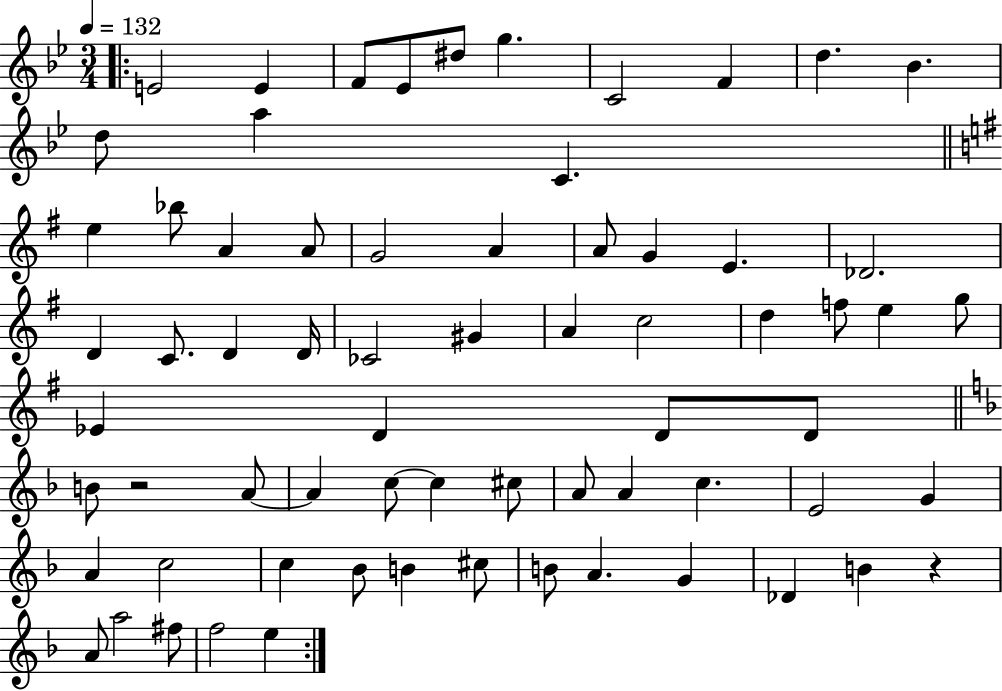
X:1
T:
M:3/4
L:1/8
Q:1/4=132
K:Bb
|: =E4 =E2 | F E ^d g3 | C4 F2 | d3 B3 |
d a2 C3 ||
K:Em
e2 _b A2 A | G4 A2 | A G2 E3 | _D6 |
D2 C3/2 D2 D/2 | _C4 ^G2 | A2 c4 | d2 =f e2 g |
_E2 D2 D D ||
K:F
=B z4 A- | A2 c- c2 ^c | A A2 c3 | E4 G2 |
A2 c4 | c2 B =B2 ^c | =B A3 G2 | _D2 =B2 z2 |
A a4 ^f | f4 e2 :|